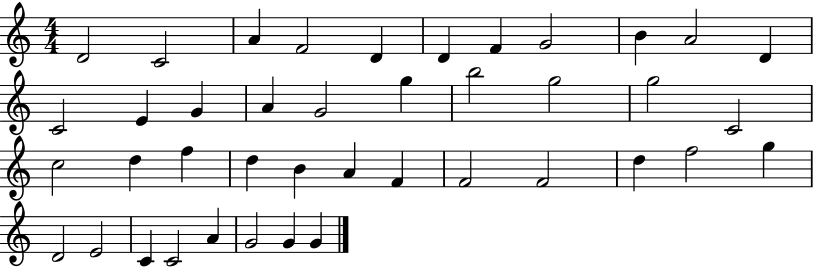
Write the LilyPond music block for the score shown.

{
  \clef treble
  \numericTimeSignature
  \time 4/4
  \key c \major
  d'2 c'2 | a'4 f'2 d'4 | d'4 f'4 g'2 | b'4 a'2 d'4 | \break c'2 e'4 g'4 | a'4 g'2 g''4 | b''2 g''2 | g''2 c'2 | \break c''2 d''4 f''4 | d''4 b'4 a'4 f'4 | f'2 f'2 | d''4 f''2 g''4 | \break d'2 e'2 | c'4 c'2 a'4 | g'2 g'4 g'4 | \bar "|."
}